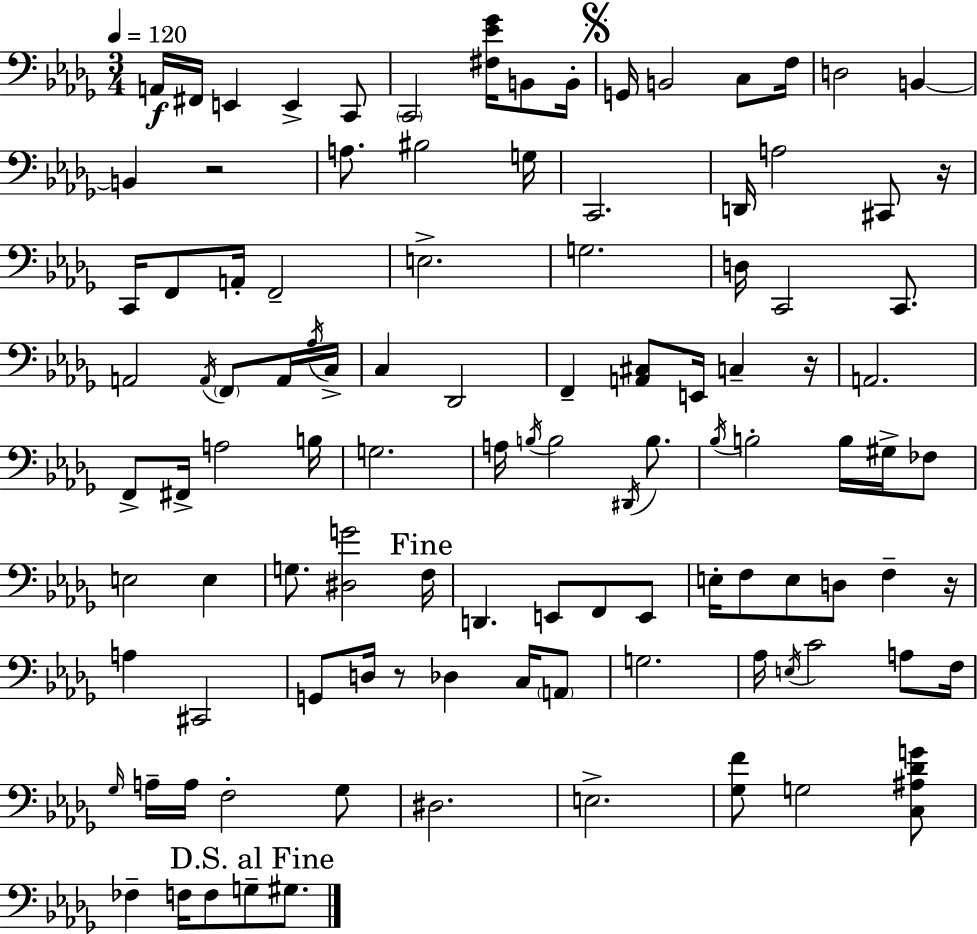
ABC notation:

X:1
T:
M:3/4
L:1/8
Q:1/4=120
K:Bbm clef=bass
!f!=A,,/2 ^F,,/2 =E,,2 !accent!=E,,2 C,, | C,,4 [^F,EG]/2 =B,, .=B,,/2 !segno!| =G,,/2 =B,,4 C, F,/2 | =D,4 =B,,2- |
=B,,2 z4 | =A,3/2 ^B,4 =G,/2 | C,,6 | =D,,/2 =A,4 ^C,, z/2 |
C,,/2 F,, .=A,,/2 !tenuto!F,,4 | !accent!=E,6 | =G,6 | =D,/2 C,,4 C,,3/2 |
=A,,4 {/=A,,/2} F,, =A,,/2 {/_A,/2} !accent!C,/2 | C,2 D,,4 | !tenuto!F,,2 [=A,,^C,] =E,,/2 !tenuto!=C,2 z/2 | =A,,6 |
!accent!F,, !accent!^F,,/2 =A,4 =B,/2 | =G,6 | =A,/2 {/=B,/2} =B,4 {/^D,,/2} =B,3/2 | {/B,/2} .=B,4 =B,/2 !accent!^G,/2 _F, |
=E,4 =E,2 | =G,3/2 [^D,=G]4 F,/2 "^Fine"| =D,,3 =E,, F,, =E,, | .=E,/2 F, =E, =D, !tenuto!F,2 z/2 |
=A,2 ^C,,4 | =G,, =D,/2 z _D,2 C,/2 =A,, | =G,6 | A,/2 {/=E,/2} C4 =A, F,/2 |
{G,/2} !tenuto!=A,/2 =A,/2 .F,4 G, | ^D,6 | !accent!=E,6 | [G,F] =G,4 [C,^A,D=G] |
!tenuto!_F,2 =F,/2 =F, !tenuto!=G, ^G,3/2 "^D.S. al Fine"|]